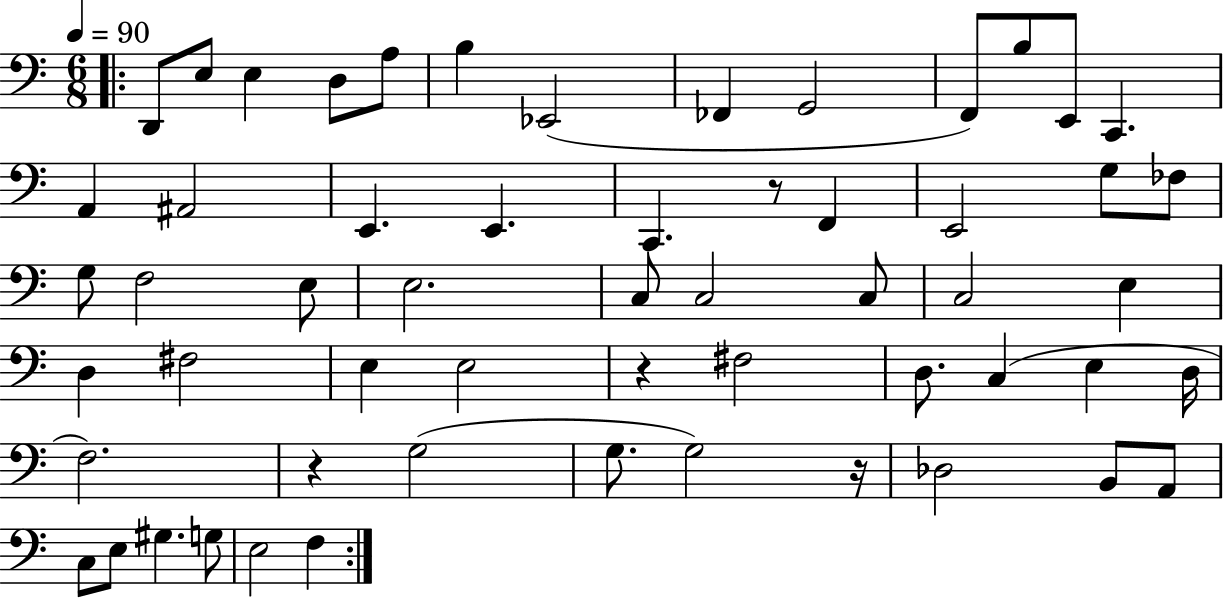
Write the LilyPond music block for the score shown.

{
  \clef bass
  \numericTimeSignature
  \time 6/8
  \key c \major
  \tempo 4 = 90
  \repeat volta 2 { \bar ".|:" d,8 e8 e4 d8 a8 | b4 ees,2( | fes,4 g,2 | f,8) b8 e,8 c,4. | \break a,4 ais,2 | e,4. e,4. | c,4. r8 f,4 | e,2 g8 fes8 | \break g8 f2 e8 | e2. | c8 c2 c8 | c2 e4 | \break d4 fis2 | e4 e2 | r4 fis2 | d8. c4( e4 d16 | \break f2.) | r4 g2( | g8. g2) r16 | des2 b,8 a,8 | \break c8 e8 gis4. g8 | e2 f4 | }
}